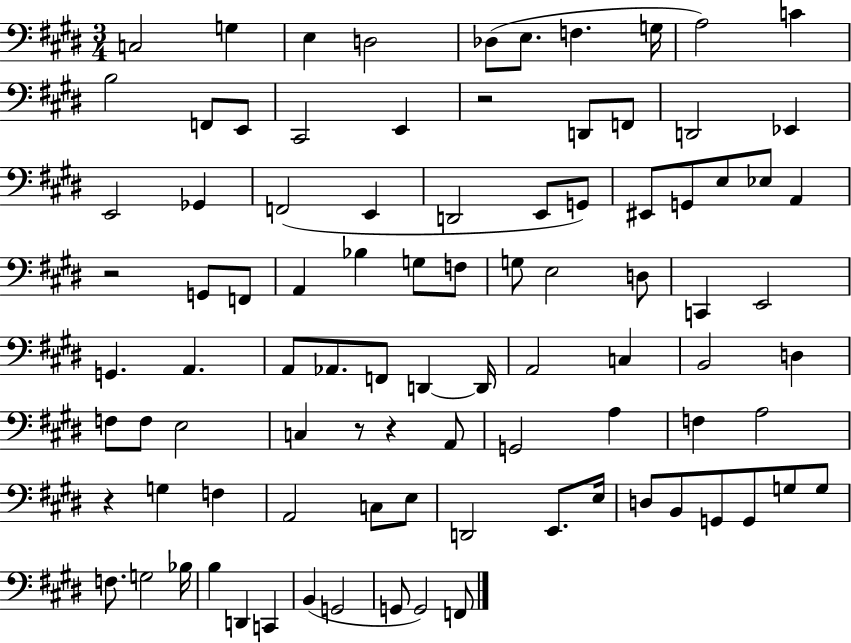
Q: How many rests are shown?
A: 5